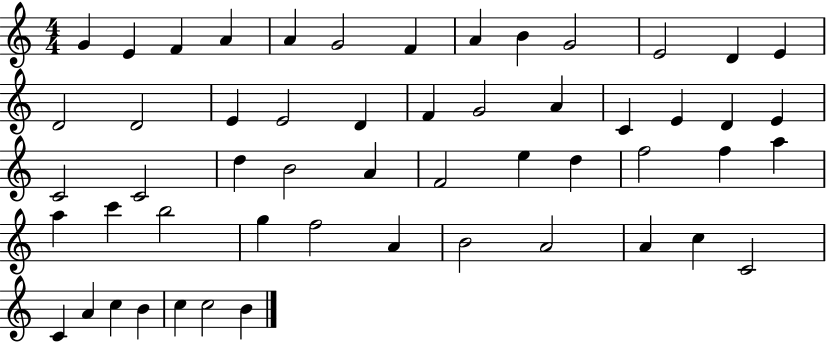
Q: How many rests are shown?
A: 0